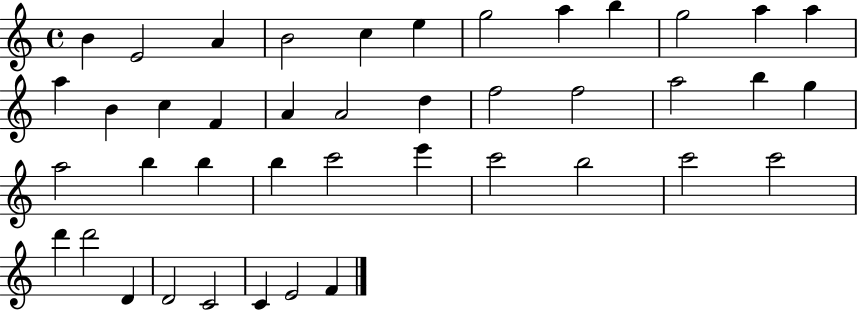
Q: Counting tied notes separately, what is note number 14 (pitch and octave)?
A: B4